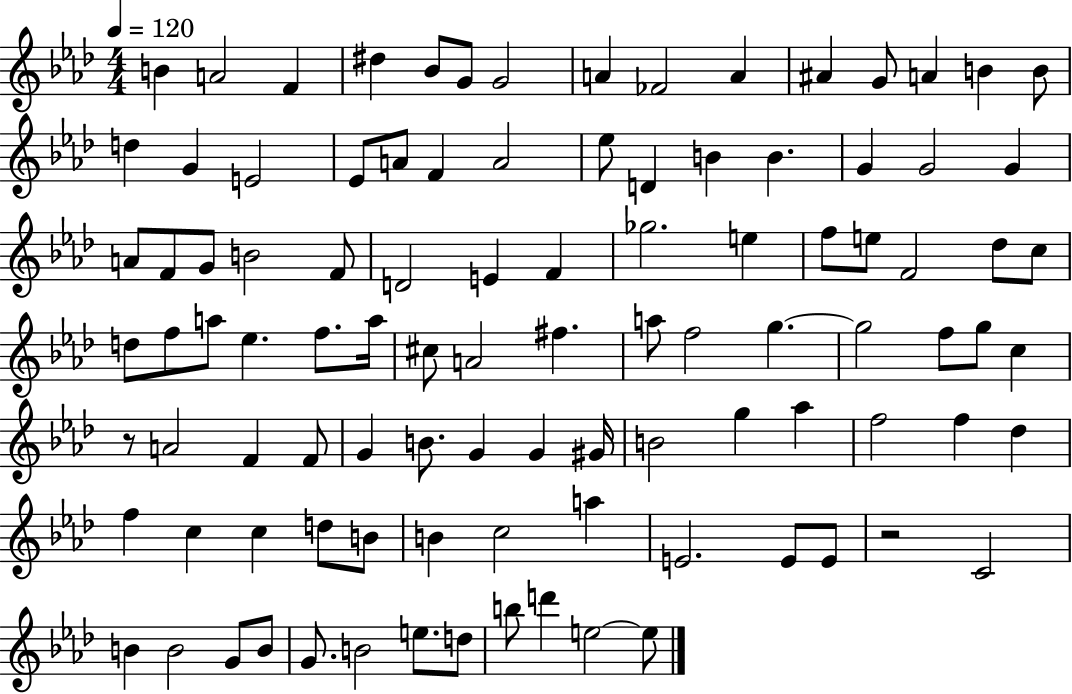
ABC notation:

X:1
T:
M:4/4
L:1/8
Q:1/4=120
K:Ab
=B2 =A4 F2 | ^d2 B G G4 | =A2 _F4 =A2 | ^A2 G =A2 =B2 =B |
=d2 G2 =E4 | E =A F2 =A4 | e =D2 =B2 =B3 | G2 G4 G2 |
=A F G =B4 F | =D4 =E2 F2 | _g6 =e2 | f =e F4 d c |
=d f =a e3 f3/2 =a/2 | ^c =A4 ^f3 | =a f4 g3- | g4 f g c2 |
z =A4 F2 F | G2 =B3/2 G2 G2 ^G/2 | =B4 g2 a2 | f4 f2 d2 |
f2 c2 c2 =d =B | =B2 c4 =a2 | =E6 =E =E | z4 C4 |
=B2 =B4 G =B | G3/2 =B4 =e3/2 =d | =b =d'2 =e4- =e |]